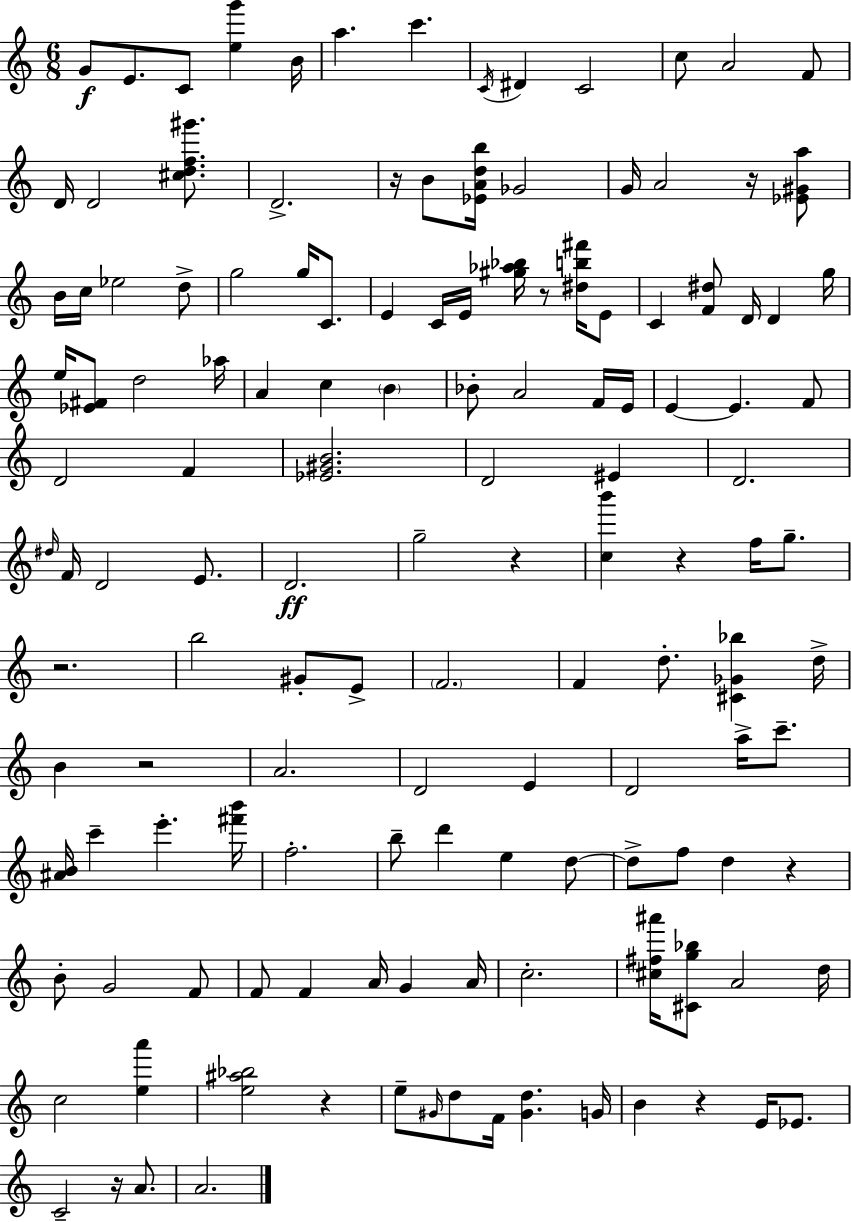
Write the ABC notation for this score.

X:1
T:
M:6/8
L:1/8
K:C
!f!G E3/2 C [eg']2 B/2 | a3 c'3 | {/C/2} ^D2 C4 | c A4 F |
D/2 D4 [^cdf^g']3/2 | !accent!D6 | z/2 B [_EAdb]/2 _G4 | G/2 A4 z/2 [_E^Ga] |
B/2 c/2 _e4 !accent!d | g4 g/2 C3/2 | E2 C/2 E/2 [^g_a_b]/2 z [^d=b^f']/2 E | C2 [F^d] =D/2 =D2 g/2 |
e/2 [_E^F] d4 _a/2 | A2 c2 B2 | ._B A4 F/2 E/2 | E2- E3 F |
D4 F2 | [_E^GB]6 | D4 ^E2 | D6 |
{^d/2} F/2 =D4 E3/2 | !ff!D6 | !tenuto!g4 z2 | [cb']2 z2 f/2 !tenuto!g3/2 |
z6 | b4 .^G !accent!E | F6 | F2 .d3/2 [^C_G_b]2 !accent!d/2 |
B2 z4 | A6 | D4 E2 | D4 !accent!a/2 !tenuto!c'3/2 |
[^AB]/2 !tenuto!c'2 .e'3 [^f'b']/2 | .f6 | !tenuto!b d'2 e2 d- | !accent!d f d2 z2 |
.B G4 F | F F2 A/2 G2 A/2 | .c6 | [^c^f^a']/2 [^Cg_b] =A4 d/2 |
c4 [ea']2 | [e^a_b]4 z2 | !tenuto!e {^G/2} d F/2 [^Gd]3 =G/2 | B2 z2 E/2 _E3/2 |
!tenuto!C4 z/2 A3/2 | A6 |]